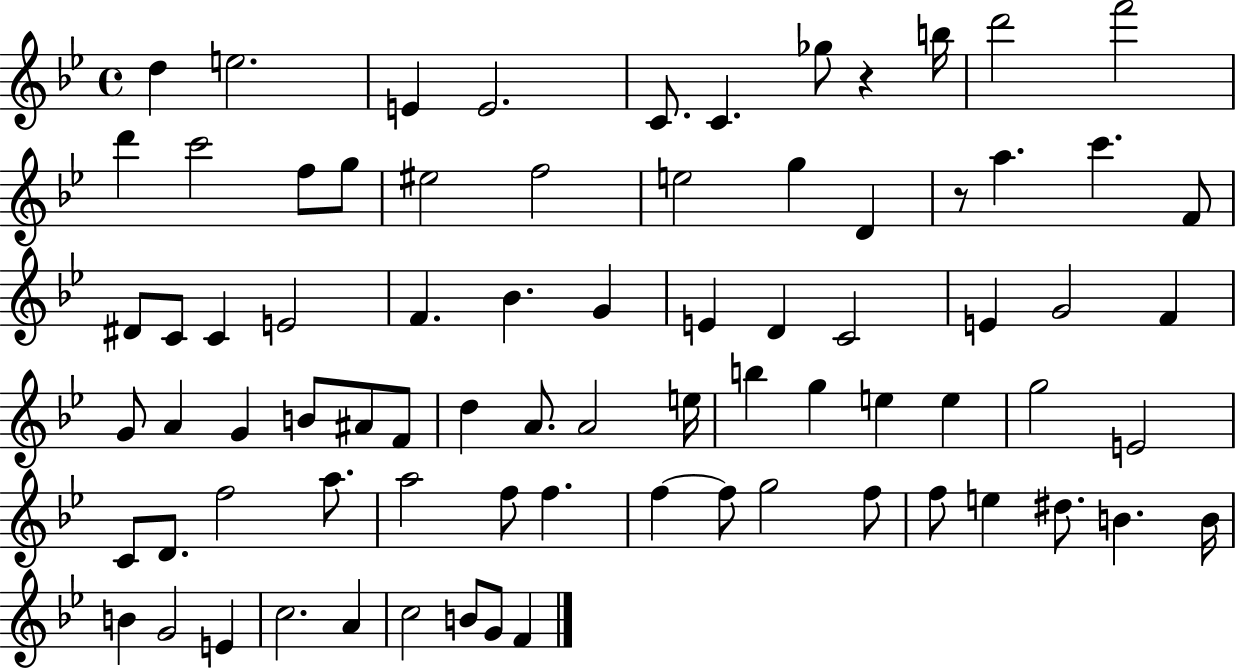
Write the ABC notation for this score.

X:1
T:
M:C
L:1/8
K:Bb
d2 =e6 | =E2 =E6 | C3/2 C3 _g z2 =b/2 | d'4 f'4 |
d'2 c'4 f g | ^e4 f4 | =e4 g2 D2 | z a3 c'3 F |
^D C C2 =E4 | F3 B3 G2 | =E2 D2 C4 | =E2 G4 F2 |
G A2 G2 =B ^A F | d2 A3/2 A4 =e/2 | =b2 g2 =e2 =e2 | g4 =E4 |
C D3/2 f4 a3/2 | a4 f f3 | f2- f g4 f | f =e2 ^d3/2 =B3 =B/2 |
=B2 G4 =E2 | c6 A2 | c4 =B G F2 |]